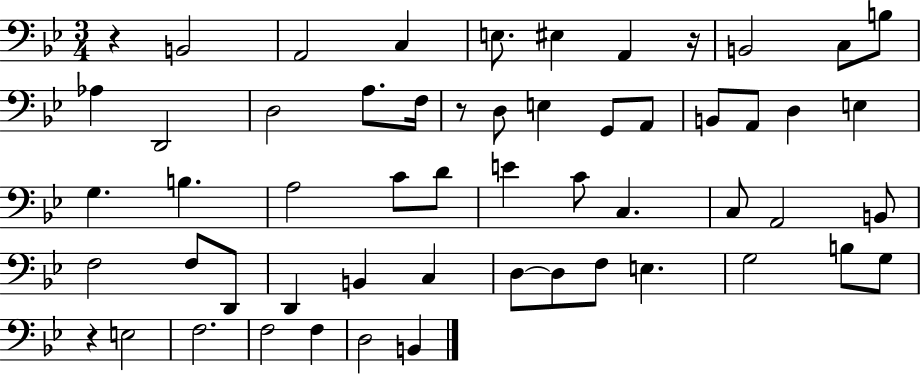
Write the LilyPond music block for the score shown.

{
  \clef bass
  \numericTimeSignature
  \time 3/4
  \key bes \major
  r4 b,2 | a,2 c4 | e8. eis4 a,4 r16 | b,2 c8 b8 | \break aes4 d,2 | d2 a8. f16 | r8 d8 e4 g,8 a,8 | b,8 a,8 d4 e4 | \break g4. b4. | a2 c'8 d'8 | e'4 c'8 c4. | c8 a,2 b,8 | \break f2 f8 d,8 | d,4 b,4 c4 | d8~ d8 f8 e4. | g2 b8 g8 | \break r4 e2 | f2. | f2 f4 | d2 b,4 | \break \bar "|."
}